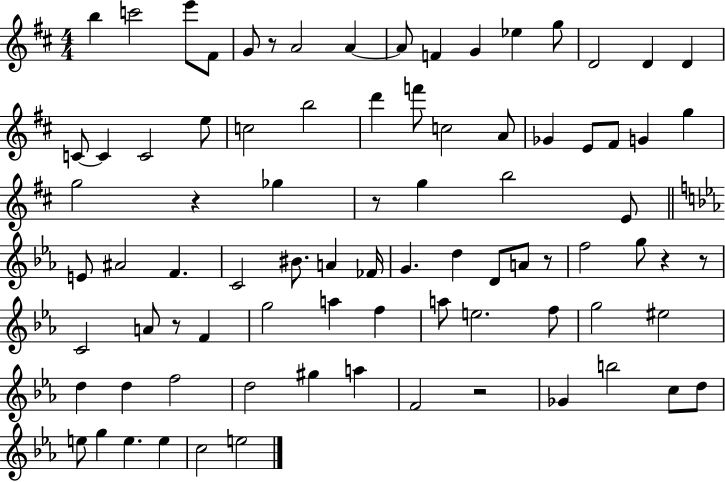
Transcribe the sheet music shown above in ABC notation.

X:1
T:
M:4/4
L:1/8
K:D
b2 =c'4 e' F | G z A4 A2- | A =F2 G2 _e2 g | D4 D2 D2 |
=C- =C2 =C4 e | =c4 b4 | d'2 =f' =c4 A | _G2 E F =G2 =g2 |
g4 z2 _g2 | z g2 b4 E ||
K:Cm
=E ^A4 F3 | C4 ^B3/2 =A2 _F/2 | G3 d2 D =A z | f4 g z2 z |
C4 =A z F2 | g4 =a2 f2 | =a =e6 f | g4 ^e4 |
d2 d2 f4 | d4 ^g2 =a2 | F4 z4 | _G2 =b4 c d |
=e g2 =e3 =e2 | c4 =e4 |]